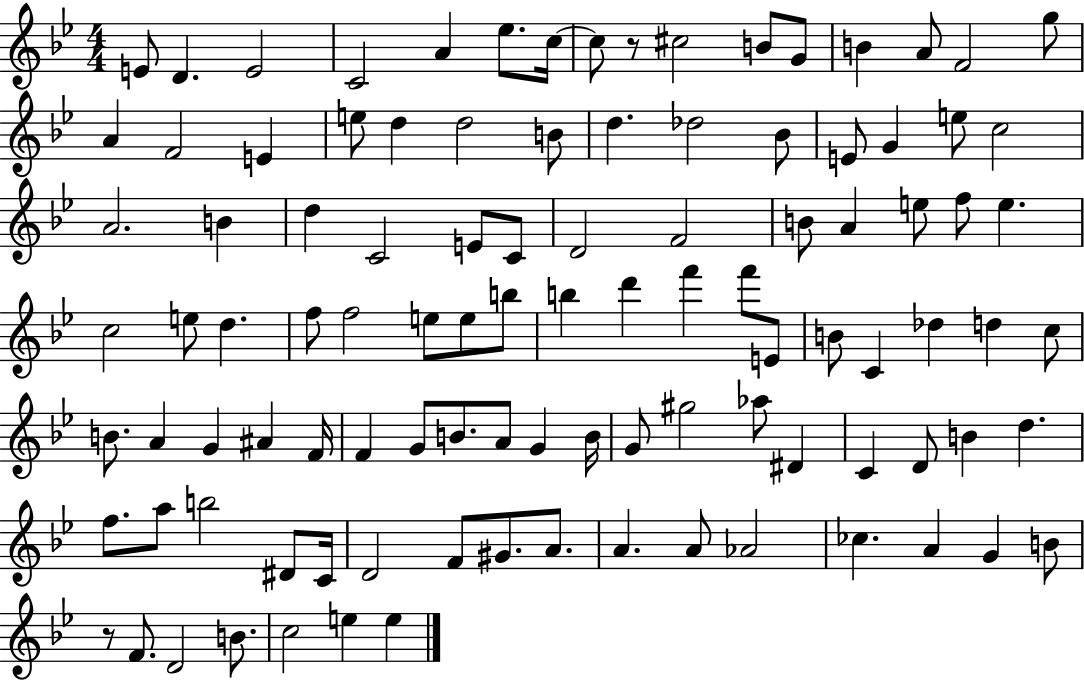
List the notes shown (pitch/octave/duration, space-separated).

E4/e D4/q. E4/h C4/h A4/q Eb5/e. C5/s C5/e R/e C#5/h B4/e G4/e B4/q A4/e F4/h G5/e A4/q F4/h E4/q E5/e D5/q D5/h B4/e D5/q. Db5/h Bb4/e E4/e G4/q E5/e C5/h A4/h. B4/q D5/q C4/h E4/e C4/e D4/h F4/h B4/e A4/q E5/e F5/e E5/q. C5/h E5/e D5/q. F5/e F5/h E5/e E5/e B5/e B5/q D6/q F6/q F6/e E4/e B4/e C4/q Db5/q D5/q C5/e B4/e. A4/q G4/q A#4/q F4/s F4/q G4/e B4/e. A4/e G4/q B4/s G4/e G#5/h Ab5/e D#4/q C4/q D4/e B4/q D5/q. F5/e. A5/e B5/h D#4/e C4/s D4/h F4/e G#4/e. A4/e. A4/q. A4/e Ab4/h Cb5/q. A4/q G4/q B4/e R/e F4/e. D4/h B4/e. C5/h E5/q E5/q